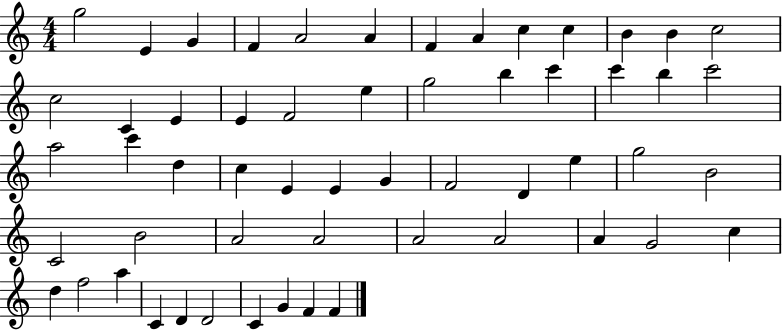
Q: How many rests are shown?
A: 0